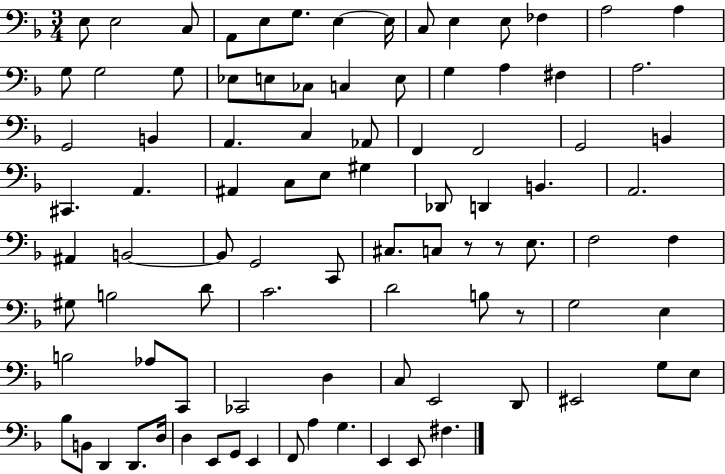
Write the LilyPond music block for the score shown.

{
  \clef bass
  \numericTimeSignature
  \time 3/4
  \key f \major
  e8 e2 c8 | a,8 e8 g8. e4~ e16 | c8 e4 e8 fes4 | a2 a4 | \break g8 g2 g8 | ees8 e8 ces8 c4 e8 | g4 a4 fis4 | a2. | \break g,2 b,4 | a,4. c4 aes,8 | f,4 f,2 | g,2 b,4 | \break cis,4. a,4. | ais,4 c8 e8 gis4 | des,8 d,4 b,4. | a,2. | \break ais,4 b,2~ | b,8 g,2 c,8 | cis8. c8 r8 r8 e8. | f2 f4 | \break gis8 b2 d'8 | c'2. | d'2 b8 r8 | g2 e4 | \break b2 aes8 c,8 | ces,2 d4 | c8 e,2 d,8 | eis,2 g8 e8 | \break bes8 b,8 d,4 d,8. d16 | d4 e,8 g,8 e,4 | f,8 a4 g4. | e,4 e,8 fis4. | \break \bar "|."
}